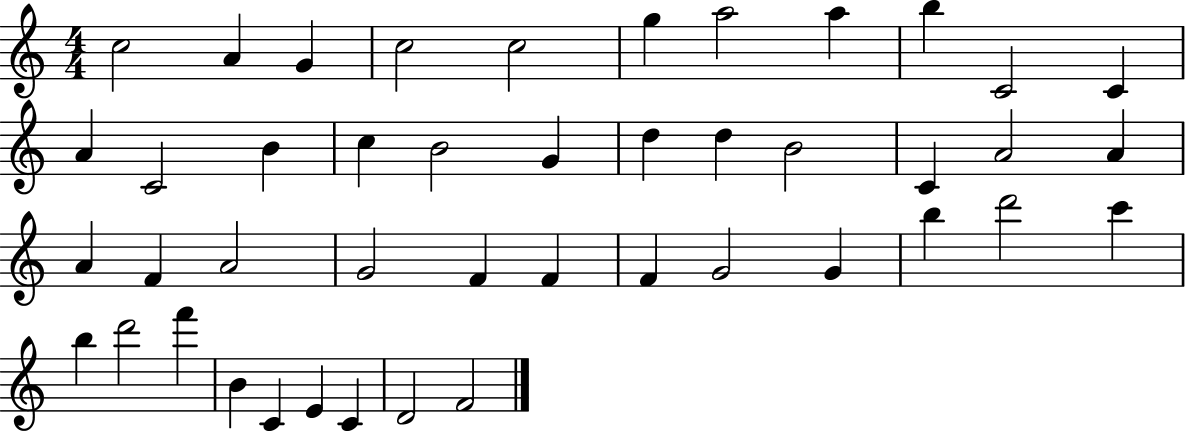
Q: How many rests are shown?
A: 0